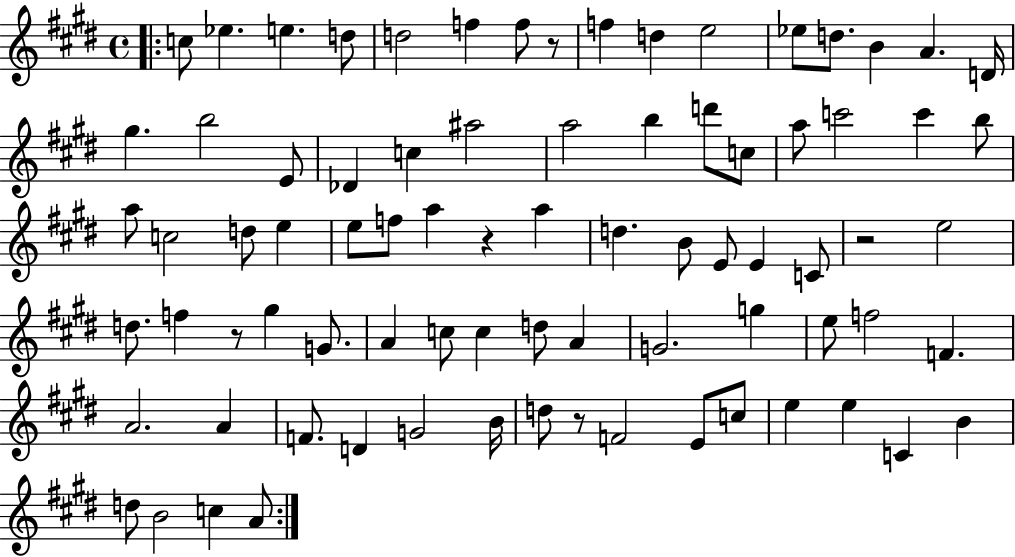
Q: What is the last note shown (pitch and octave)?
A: A4